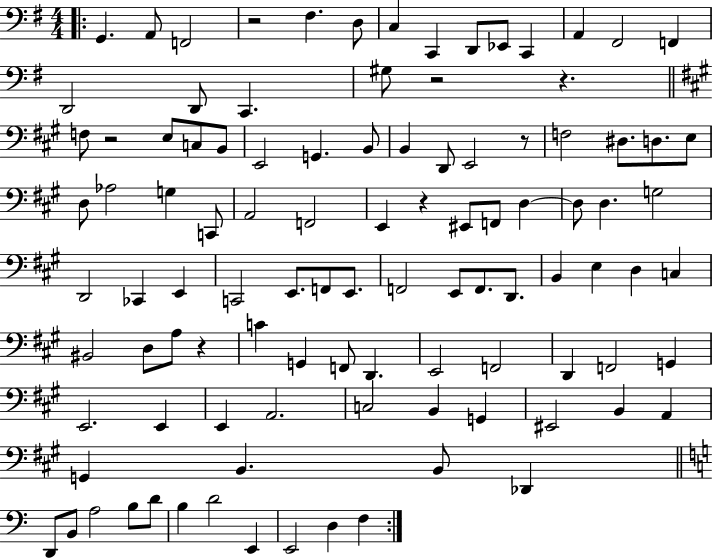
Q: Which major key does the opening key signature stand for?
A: G major